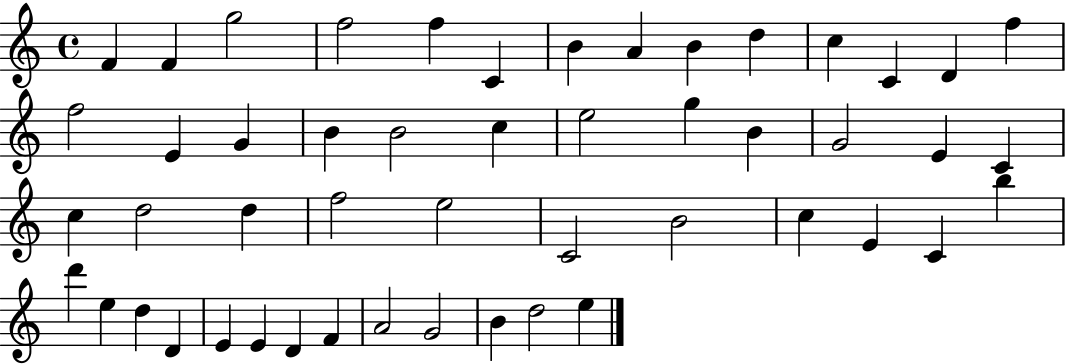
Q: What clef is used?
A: treble